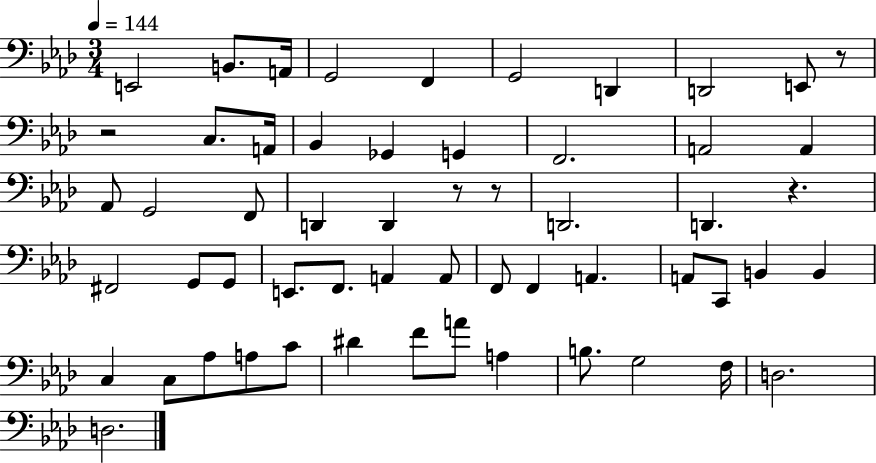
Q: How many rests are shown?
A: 5